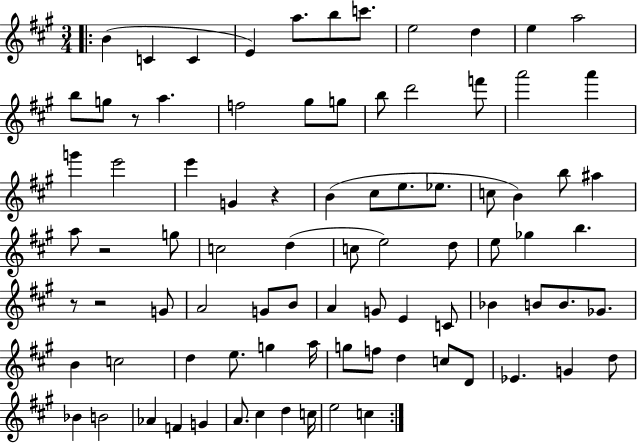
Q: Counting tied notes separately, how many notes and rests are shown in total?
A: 86